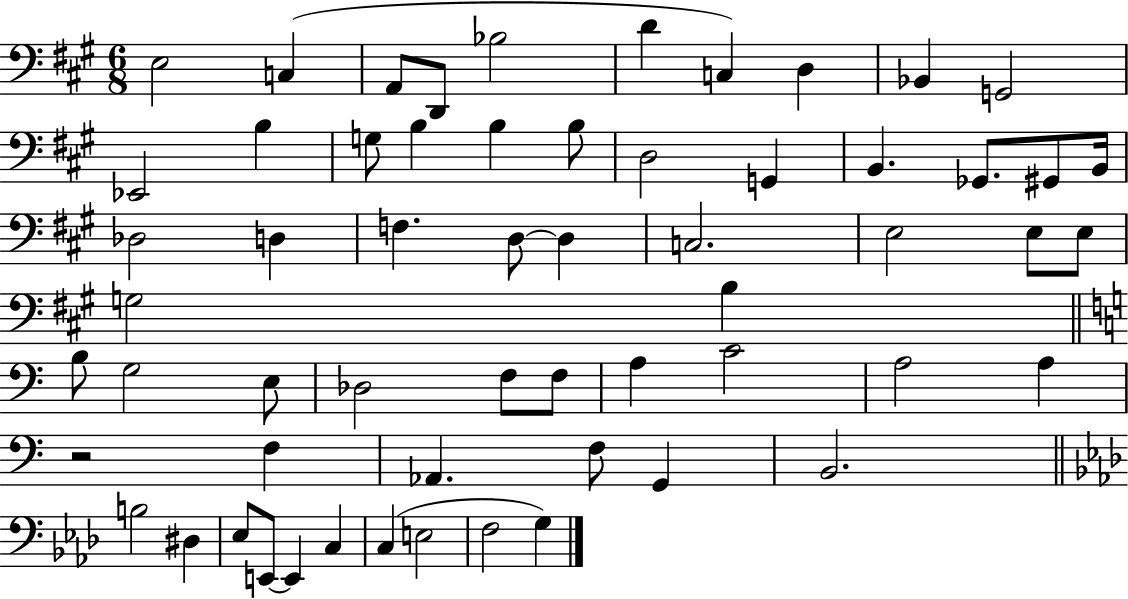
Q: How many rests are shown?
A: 1